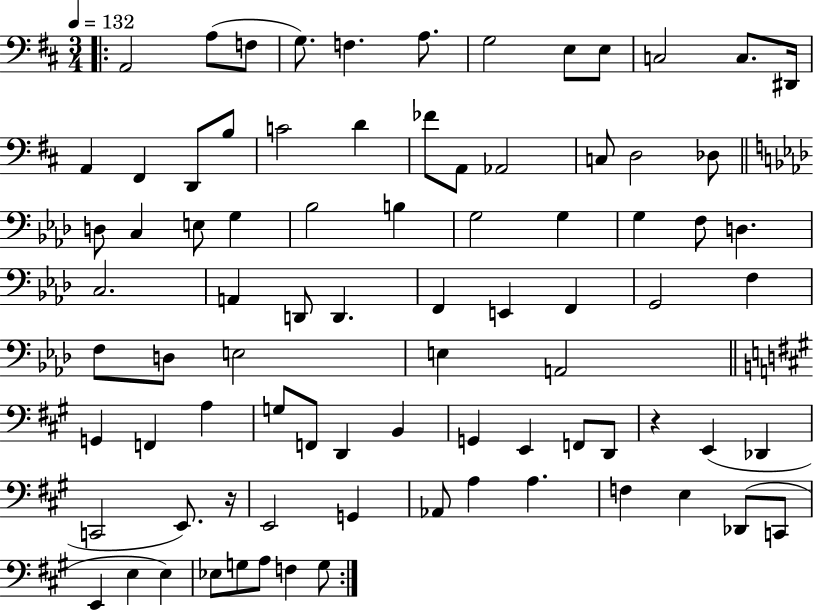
A2/h A3/e F3/e G3/e. F3/q. A3/e. G3/h E3/e E3/e C3/h C3/e. D#2/s A2/q F#2/q D2/e B3/e C4/h D4/q Fb4/e A2/e Ab2/h C3/e D3/h Db3/e D3/e C3/q E3/e G3/q Bb3/h B3/q G3/h G3/q G3/q F3/e D3/q. C3/h. A2/q D2/e D2/q. F2/q E2/q F2/q G2/h F3/q F3/e D3/e E3/h E3/q A2/h G2/q F2/q A3/q G3/e F2/e D2/q B2/q G2/q E2/q F2/e D2/e R/q E2/q Db2/q C2/h E2/e. R/s E2/h G2/q Ab2/e A3/q A3/q. F3/q E3/q Db2/e C2/e E2/q E3/q E3/q Eb3/e G3/e A3/e F3/q G3/e